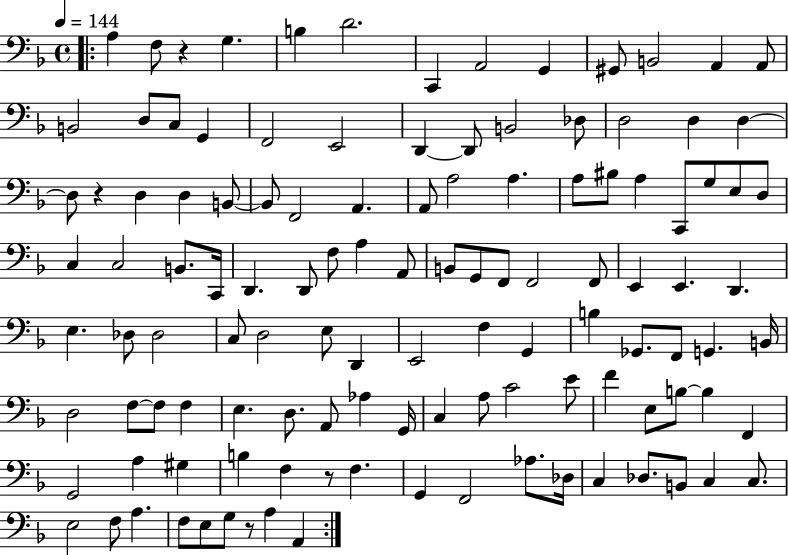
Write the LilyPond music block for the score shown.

{
  \clef bass
  \time 4/4
  \defaultTimeSignature
  \key f \major
  \tempo 4 = 144
  \repeat volta 2 { \bar ".|:" a4 f8 r4 g4. | b4 d'2. | c,4 a,2 g,4 | gis,8 b,2 a,4 a,8 | \break b,2 d8 c8 g,4 | f,2 e,2 | d,4~ d,8 b,2 des8 | d2 d4 d4~ | \break d8 r4 d4 d4 b,8~ | b,8 f,2 a,4. | a,8 a2 a4. | a8 bis8 a4 c,8 g8 e8 d8 | \break c4 c2 b,8. c,16 | d,4. d,8 f8 a4 a,8 | b,8 g,8 f,8 f,2 f,8 | e,4 e,4. d,4. | \break e4. des8 des2 | c8 d2 e8 d,4 | e,2 f4 g,4 | b4 ges,8. f,8 g,4. b,16 | \break d2 f8~ f8 f4 | e4. d8. a,8 aes4 g,16 | c4 a8 c'2 e'8 | f'4 e8 b8~ b4 f,4 | \break g,2 a4 gis4 | b4 f4 r8 f4. | g,4 f,2 aes8. des16 | c4 des8. b,8 c4 c8. | \break e2 f8 a4. | f8 e8 g8 r8 a4 a,4 | }
}